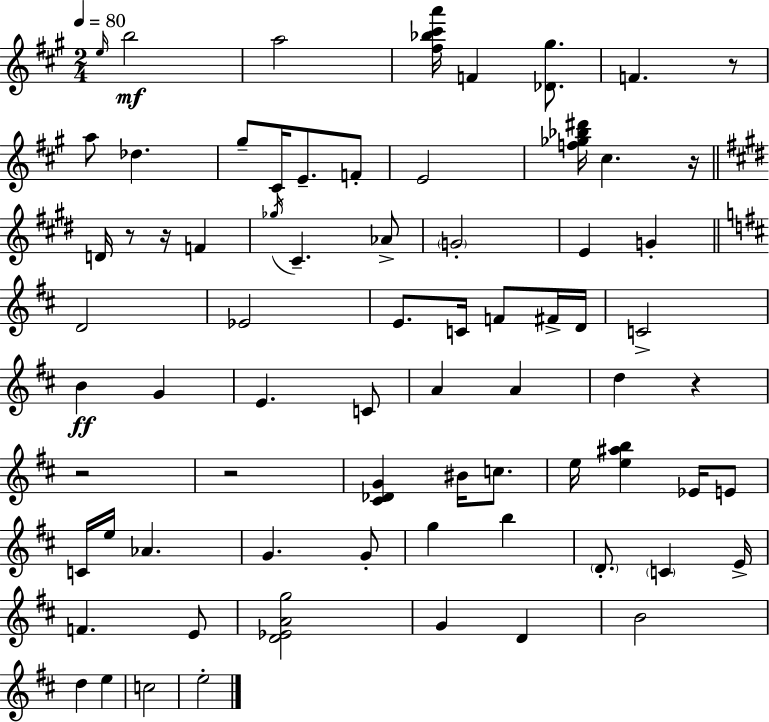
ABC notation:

X:1
T:
M:2/4
L:1/8
Q:1/4=80
K:A
{e/2} !mf!b4 | a4 | [f_bc'a']/2 =F2 [_Dg]3/2 | =F3 z |
a _d3 | !tenuto!g C/2 !tenuto!E3/2 .=F | E4 | [=f_g_b^d']/2 c3 z/2 ||
K:E
=D/2 z z/2 =F2 | {/_g/2} !tenuto!C3 !accent!_A | .=G4 | E2 .=G2 ||
K:Bm
D4 | _E4 | E3/2 =C/2 =F !accent!^F/2 D/2 | !accent!=C4 |
!ff!B2 G2 | E3 =C | A2 A2 | d2 z2 |
z4 | z4 | [C_DG]2 ^B/2 =c3/2 | e/2 [e^ab]2 _E/2 =E |
=C/2 e/2 _A3 | G3 .G | g2 b2 | .D3/2 =C2 !accent!E/2 |
=F3 E | [D_EAg]4 | G2 D2 | B4 |
d2 e2 | =c4 | .e4 |]